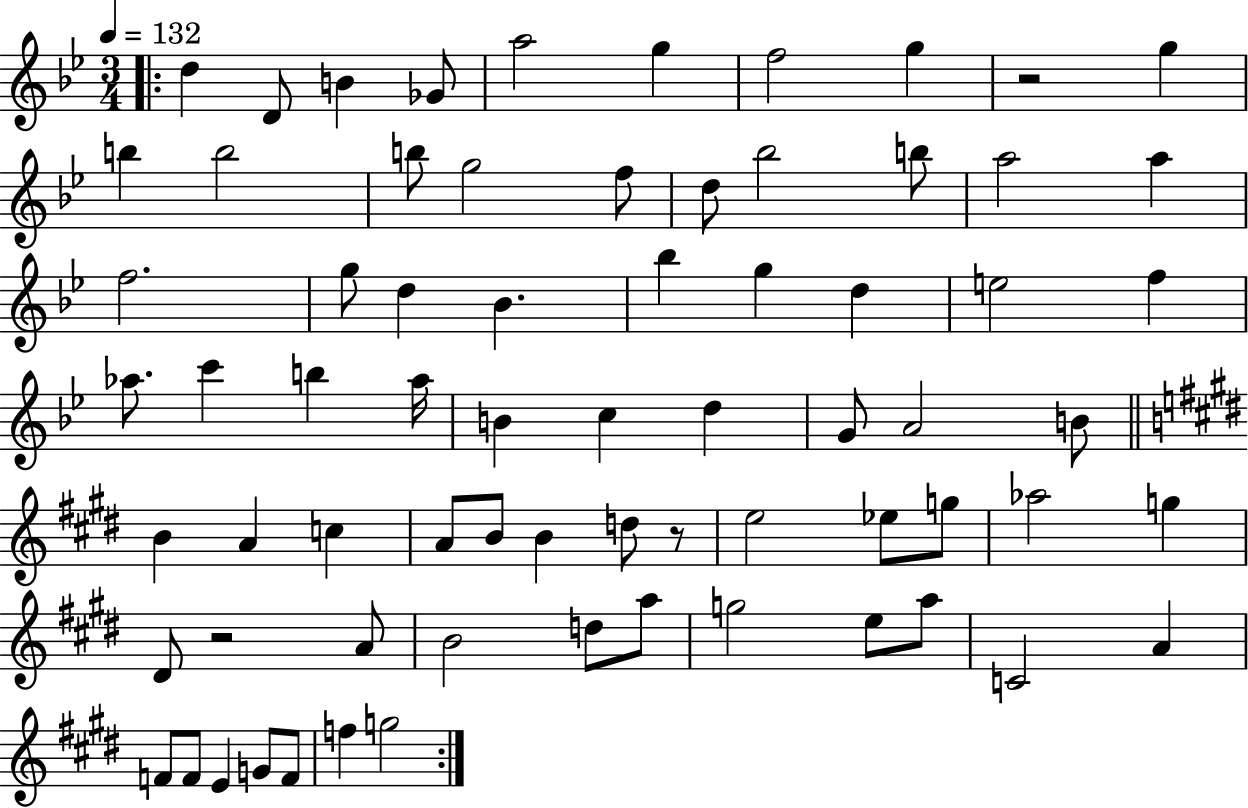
{
  \clef treble
  \numericTimeSignature
  \time 3/4
  \key bes \major
  \tempo 4 = 132
  \repeat volta 2 { \bar ".|:" d''4 d'8 b'4 ges'8 | a''2 g''4 | f''2 g''4 | r2 g''4 | \break b''4 b''2 | b''8 g''2 f''8 | d''8 bes''2 b''8 | a''2 a''4 | \break f''2. | g''8 d''4 bes'4. | bes''4 g''4 d''4 | e''2 f''4 | \break aes''8. c'''4 b''4 aes''16 | b'4 c''4 d''4 | g'8 a'2 b'8 | \bar "||" \break \key e \major b'4 a'4 c''4 | a'8 b'8 b'4 d''8 r8 | e''2 ees''8 g''8 | aes''2 g''4 | \break dis'8 r2 a'8 | b'2 d''8 a''8 | g''2 e''8 a''8 | c'2 a'4 | \break f'8 f'8 e'4 g'8 f'8 | f''4 g''2 | }
}